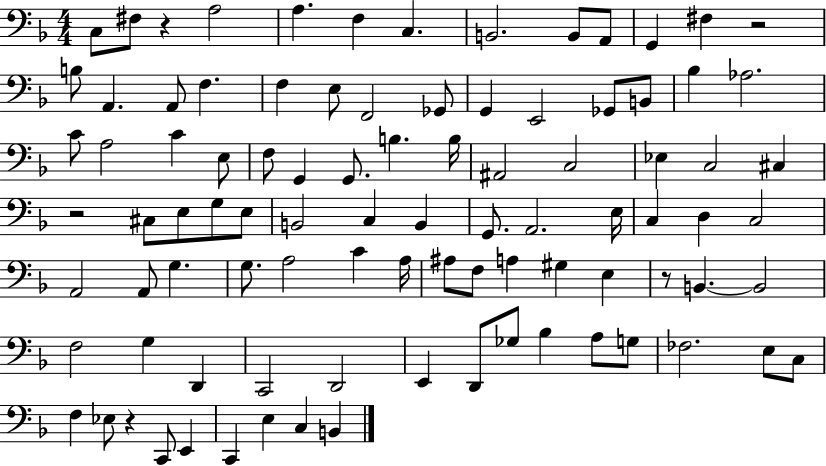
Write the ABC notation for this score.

X:1
T:
M:4/4
L:1/8
K:F clef=bass
C, ^F, z2 A,4 | A,3 F,2 C,3 | =B,,6 =B,, A,, | G,,2 ^F,2 z4 |
=B, A,,3 A,, F,3 | F,2 E, F,,4 _G,, | G,,2 E,,4 _G,, =B,, | B,2 _A,6 |
C A,4 C2 E, | F, G,,2 G,,3/2 =B,3 =B,/2 | ^A,,4 C,4 | _E,2 C,4 ^C,2 |
z4 ^C, E, G, E, | =B,,4 C,2 =B,,2 | G,,3/2 A,,6 E,/2 | C,2 D,2 C,4 |
A,,4 A,, G,3 | G,3/2 A,4 C2 A,/2 | ^A, F, =A,2 ^G,2 E,2 | z =B,,3- =B,,4 |
F,4 G,2 D,,2 | C,,4 D,,4 | E,,2 D,, _G, B,2 A, =G, | _F,6 E, C, |
F,2 _E, z2 C,, =E,,2 | C,,2 E,2 C,2 =B,,2 |]